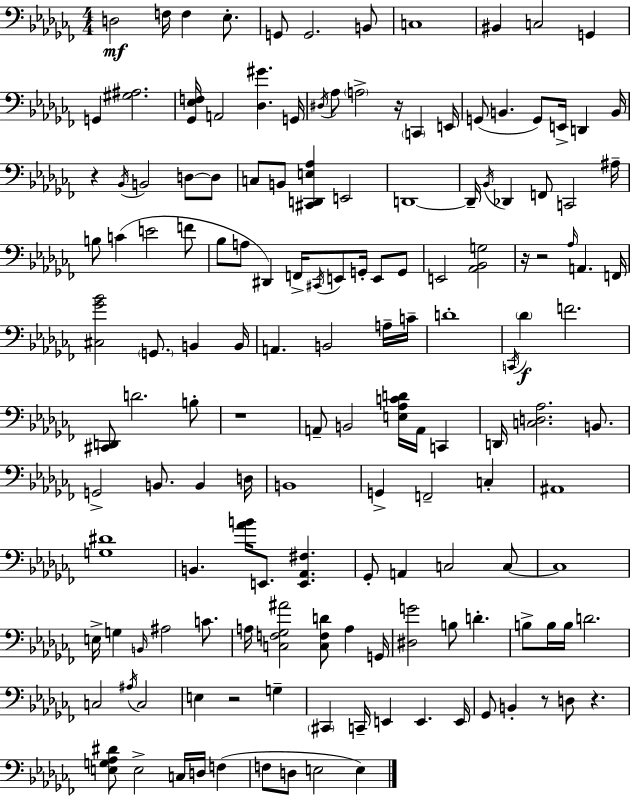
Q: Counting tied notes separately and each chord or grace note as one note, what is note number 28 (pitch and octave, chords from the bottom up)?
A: B2